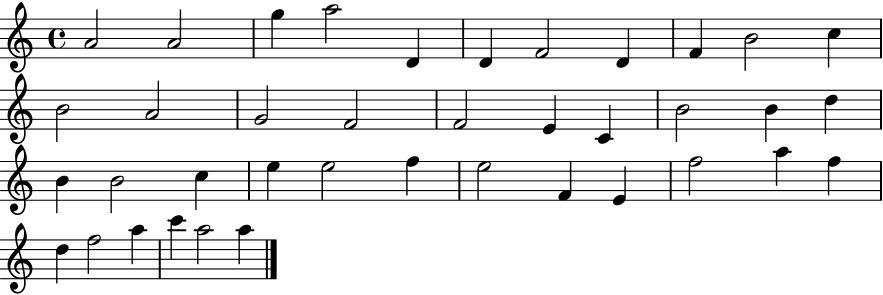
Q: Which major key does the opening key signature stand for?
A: C major